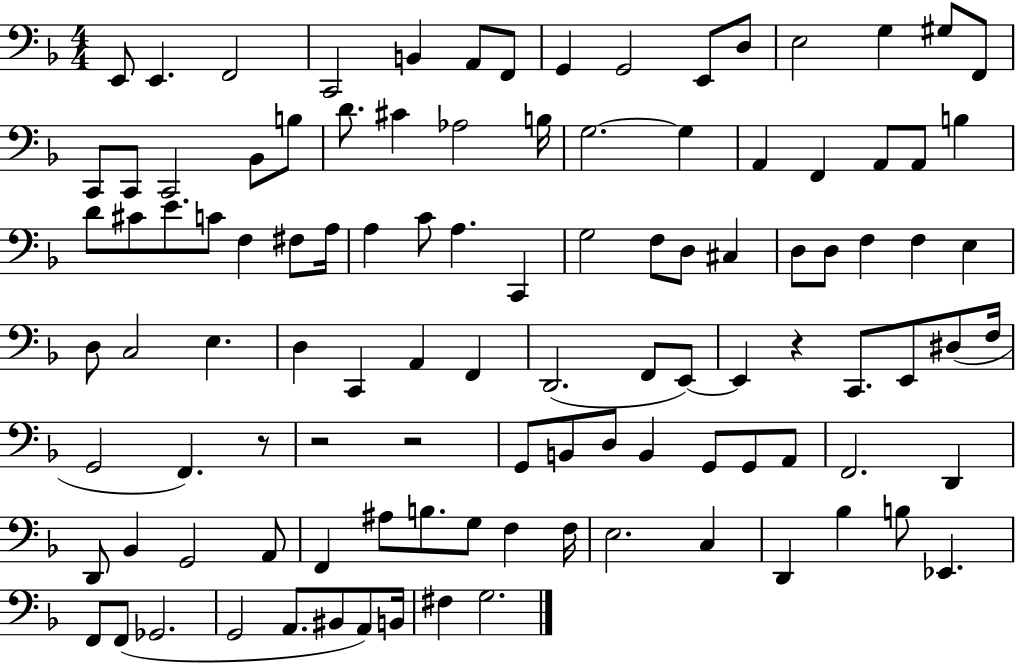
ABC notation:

X:1
T:
M:4/4
L:1/8
K:F clef=bass
E,, E,,3 F,,4 | C,,4 =B,,2 A,, F,, | G,,2 G,,4 E,, D, | E,4 G,2 ^G, F,, |
C,, C,, C,,4 B,, =B, | D3/2 ^C2 _A,4 =B,/2 | G,6- G,2 | A,,2 F,,2 A,, A,, =B,2 |
D ^C E3/2 =C F,2 ^F, A,/2 | A,2 C A,3 C,,2 | G,4 F, D, ^C,2 | D, D, F,2 F,2 E,2 |
D, C,4 E,3 | D,2 C,,2 A,,2 F,,2 | (D,,6 F,, E,,-) | E,,2 z2 C,,3/2 E,, (^D, F,/2 |
G,,4 F,,3) z | z4 z4 | G,, =B,, D, =B,,2 G,, G,, A,, | F,,6 D,,2 |
D,, B,,2 G,,4 A,, | F,,2 ^A, =B,3/2 G, F,2 F,/2 | E,6 C,2 | D,,2 B,2 =B, _E,,3 |
F,, (F,, _G,,6 | G,,4 A,,3/2 ^B,, A,,) =B,,/2 | ^F,2 G,6 |]